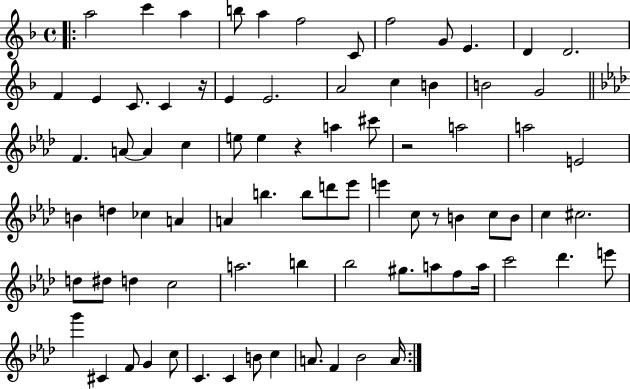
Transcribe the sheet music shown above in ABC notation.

X:1
T:
M:C
L:1/8
K:F
|: a4 c'2 a2 | =b a2 f4 C | f4 G E3 | D2 D6 |
F2 E2 C3/2 C2 z/2 | E2 E6 | A4 c2 =B2 | =B4 G4 ||
K:Ab
F3 =A- =A2 c2 | =e =e2 z2 =a2 ^c' | z4 =a4 | =a4 =E4 |
=B2 =d2 _c2 =A2 | =A2 =b3 =b =d' e' | =e'2 c z =B2 c =B | c2 ^c6 |
=d ^d =d2 c4 | =a6 =b2 | b4 ^g3/2 =a f =a/2 | c'4 d'3 =e' |
g'2 ^C2 F G2 =c | C3 C2 =B c2 | =A3/2 F2 B4 =A/2 :|